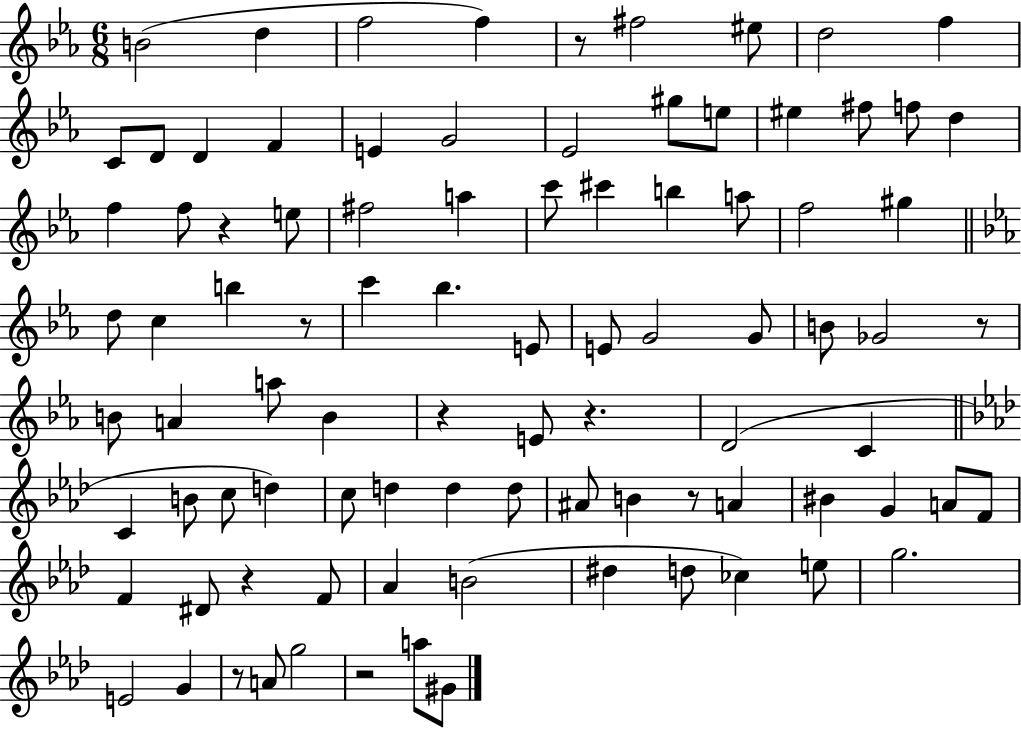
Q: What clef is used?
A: treble